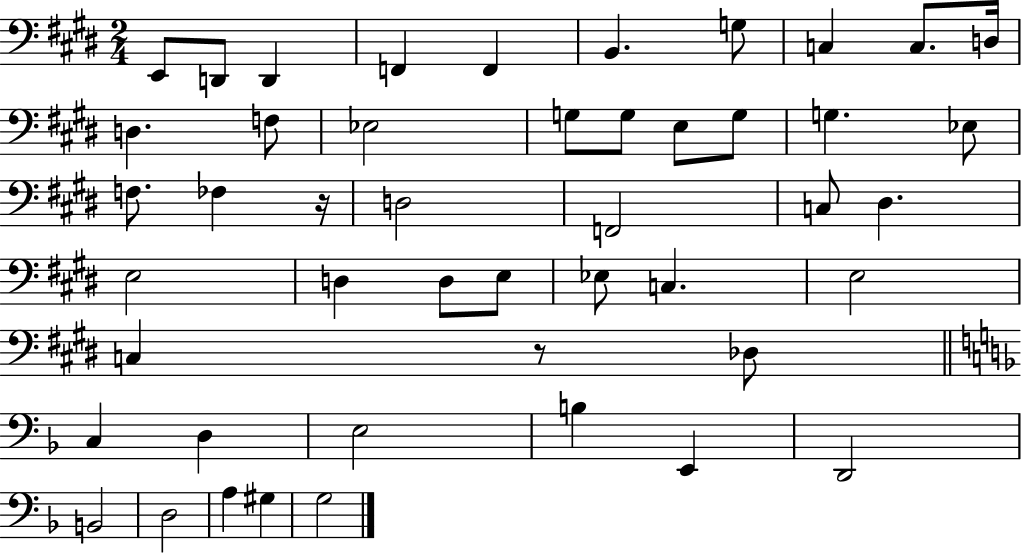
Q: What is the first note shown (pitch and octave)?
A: E2